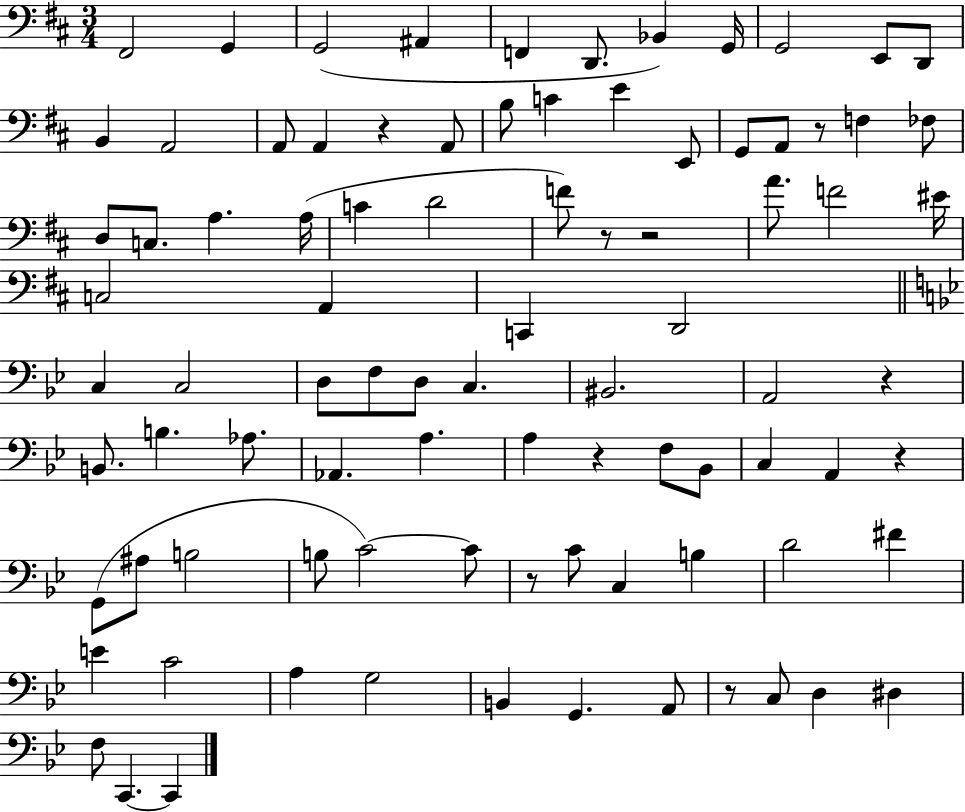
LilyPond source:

{
  \clef bass
  \numericTimeSignature
  \time 3/4
  \key d \major
  fis,2 g,4 | g,2( ais,4 | f,4 d,8. bes,4) g,16 | g,2 e,8 d,8 | \break b,4 a,2 | a,8 a,4 r4 a,8 | b8 c'4 e'4 e,8 | g,8 a,8 r8 f4 fes8 | \break d8 c8. a4. a16( | c'4 d'2 | f'8) r8 r2 | a'8. f'2 eis'16 | \break c2 a,4 | c,4 d,2 | \bar "||" \break \key bes \major c4 c2 | d8 f8 d8 c4. | bis,2. | a,2 r4 | \break b,8. b4. aes8. | aes,4. a4. | a4 r4 f8 bes,8 | c4 a,4 r4 | \break g,8( ais8 b2 | b8 c'2~) c'8 | r8 c'8 c4 b4 | d'2 fis'4 | \break e'4 c'2 | a4 g2 | b,4 g,4. a,8 | r8 c8 d4 dis4 | \break f8 c,4.~ c,4 | \bar "|."
}